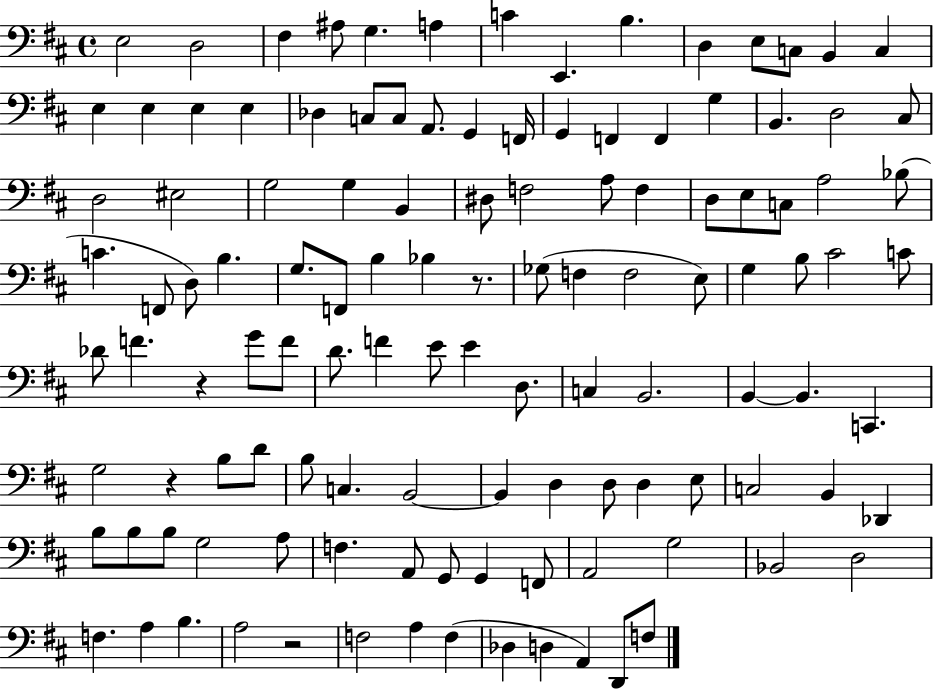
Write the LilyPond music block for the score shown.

{
  \clef bass
  \time 4/4
  \defaultTimeSignature
  \key d \major
  e2 d2 | fis4 ais8 g4. a4 | c'4 e,4. b4. | d4 e8 c8 b,4 c4 | \break e4 e4 e4 e4 | des4 c8 c8 a,8. g,4 f,16 | g,4 f,4 f,4 g4 | b,4. d2 cis8 | \break d2 eis2 | g2 g4 b,4 | dis8 f2 a8 f4 | d8 e8 c8 a2 bes8( | \break c'4. f,8 d8) b4. | g8. f,8 b4 bes4 r8. | ges8( f4 f2 e8) | g4 b8 cis'2 c'8 | \break des'8 f'4. r4 g'8 f'8 | d'8. f'4 e'8 e'4 d8. | c4 b,2. | b,4~ b,4. c,4. | \break g2 r4 b8 d'8 | b8 c4. b,2~ | b,4 d4 d8 d4 e8 | c2 b,4 des,4 | \break b8 b8 b8 g2 a8 | f4. a,8 g,8 g,4 f,8 | a,2 g2 | bes,2 d2 | \break f4. a4 b4. | a2 r2 | f2 a4 f4( | des4 d4 a,4) d,8 f8 | \break \bar "|."
}